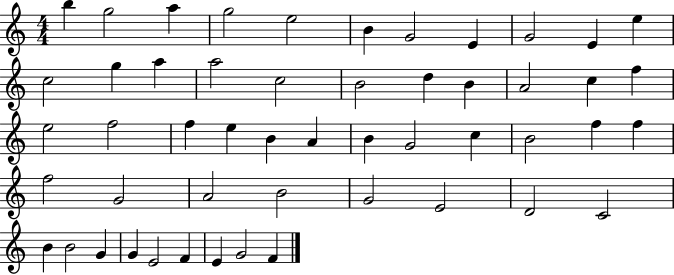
B5/q G5/h A5/q G5/h E5/h B4/q G4/h E4/q G4/h E4/q E5/q C5/h G5/q A5/q A5/h C5/h B4/h D5/q B4/q A4/h C5/q F5/q E5/h F5/h F5/q E5/q B4/q A4/q B4/q G4/h C5/q B4/h F5/q F5/q F5/h G4/h A4/h B4/h G4/h E4/h D4/h C4/h B4/q B4/h G4/q G4/q E4/h F4/q E4/q G4/h F4/q